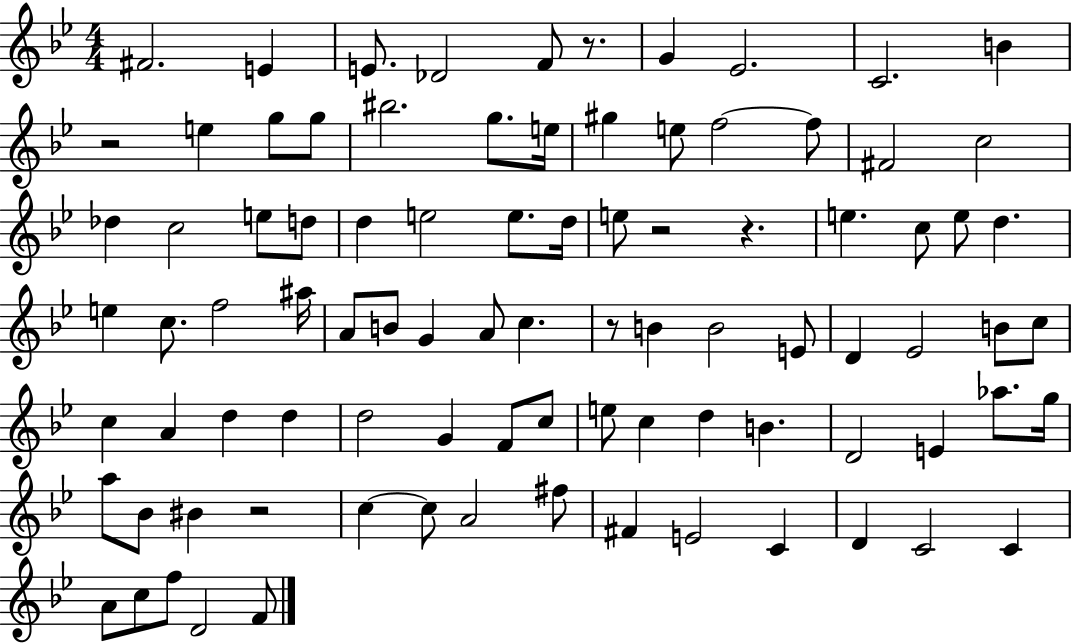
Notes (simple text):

F#4/h. E4/q E4/e. Db4/h F4/e R/e. G4/q Eb4/h. C4/h. B4/q R/h E5/q G5/e G5/e B#5/h. G5/e. E5/s G#5/q E5/e F5/h F5/e F#4/h C5/h Db5/q C5/h E5/e D5/e D5/q E5/h E5/e. D5/s E5/e R/h R/q. E5/q. C5/e E5/e D5/q. E5/q C5/e. F5/h A#5/s A4/e B4/e G4/q A4/e C5/q. R/e B4/q B4/h E4/e D4/q Eb4/h B4/e C5/e C5/q A4/q D5/q D5/q D5/h G4/q F4/e C5/e E5/e C5/q D5/q B4/q. D4/h E4/q Ab5/e. G5/s A5/e Bb4/e B#4/q R/h C5/q C5/e A4/h F#5/e F#4/q E4/h C4/q D4/q C4/h C4/q A4/e C5/e F5/e D4/h F4/e